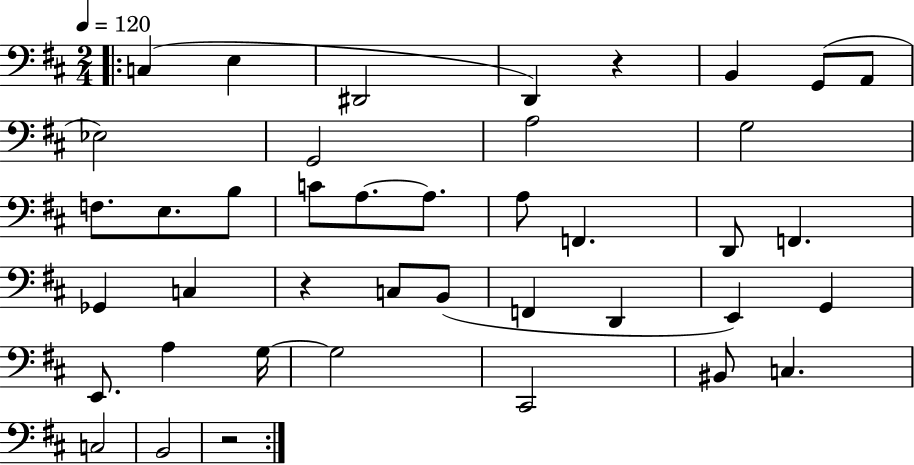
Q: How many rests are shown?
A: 3